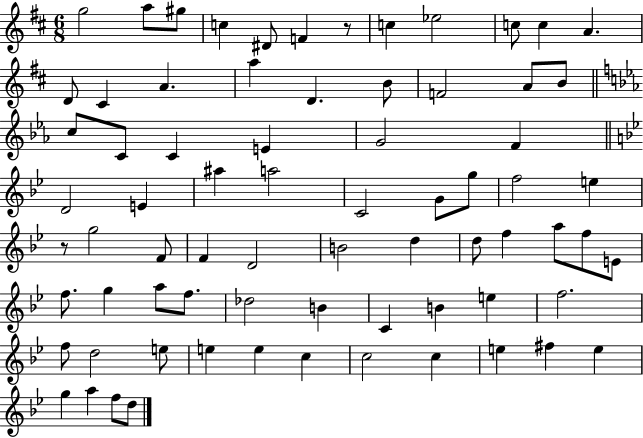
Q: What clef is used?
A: treble